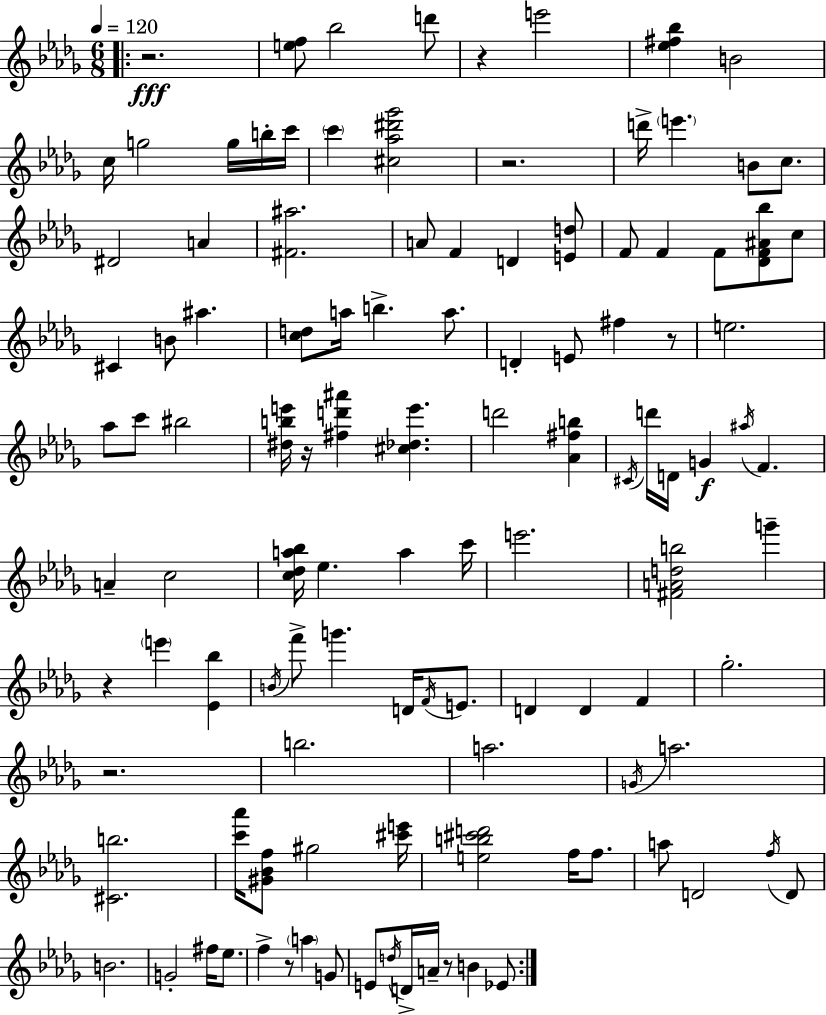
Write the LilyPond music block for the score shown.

{
  \clef treble
  \numericTimeSignature
  \time 6/8
  \key bes \minor
  \tempo 4 = 120
  \repeat volta 2 { \bar ".|:" r2.\fff | <e'' f''>8 bes''2 d'''8 | r4 e'''2 | <ees'' fis'' bes''>4 b'2 | \break c''16 g''2 g''16 b''16-. c'''16 | \parenthesize c'''4 <cis'' aes'' dis''' ges'''>2 | r2. | d'''16-> \parenthesize e'''4. b'8 c''8. | \break dis'2 a'4 | <fis' ais''>2. | a'8 f'4 d'4 <e' d''>8 | f'8 f'4 f'8 <des' f' ais' bes''>8 c''8 | \break cis'4 b'8 ais''4. | <c'' d''>8 a''16 b''4.-> a''8. | d'4-. e'8 fis''4 r8 | e''2. | \break aes''8 c'''8 bis''2 | <dis'' b'' e'''>16 r16 <fis'' d''' ais'''>4 <cis'' des'' e'''>4. | d'''2 <aes' fis'' b''>4 | \acciaccatura { cis'16 } d'''16 d'16 g'4\f \acciaccatura { ais''16 } f'4. | \break a'4-- c''2 | <c'' des'' a'' bes''>16 ees''4. a''4 c'''16 | e'''2. | <fis' a' d'' b''>2 g'''4-- | \break r4 \parenthesize e'''4 <ees' bes''>4 | \acciaccatura { b'16 } f'''8-> g'''4. d'16 \acciaccatura { f'16 } e'8. | d'4 d'4 f'4 | ges''2.-. | \break r2. | b''2. | a''2. | \acciaccatura { g'16 } a''2. | \break <cis' b''>2. | <c''' aes'''>16 <gis' bes' f''>8 gis''2 <cis''' e'''>16 | <e'' b'' cis''' d'''>2 f''16 f''8. | a''8 d'2 \acciaccatura { f''16 } d'8 | \break b'2. | g'2-. fis''16 ees''8. | f''4-> r8 \parenthesize a''4 g'8 | e'8 \acciaccatura { d''16 } d'16-> a'16-- r8 b'4 ees'8 | \break }
}